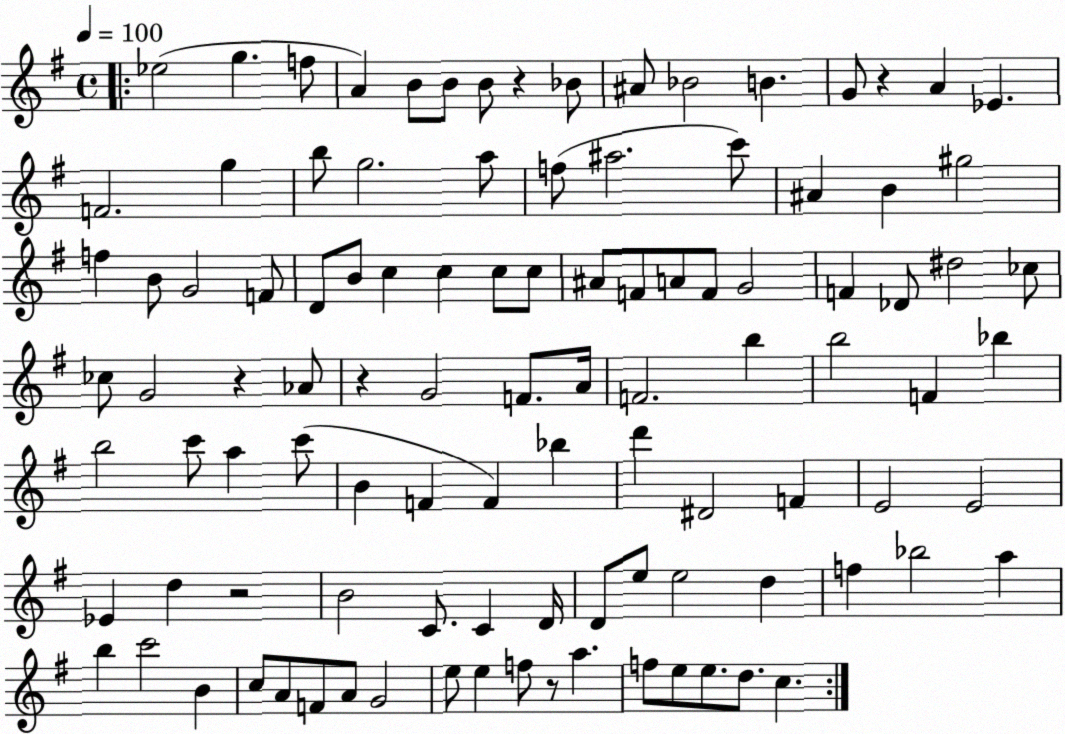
X:1
T:
M:C
L:1/8
Q:1/4=100
K:G
|: (_e4 g3 =f | A2) B B B z2 _B | ^A _B4 =B3 | G z2 A2 _E3 |
=F6 g2 | b g6 a | (=f ^a6 c') | ^A2 B2 ^g4 |
=f2 B G4 =F | D B c2 c2 c c | ^A =F =A =F G4 | =F2 _D ^d4 _c |
_c G4 z2 _A | z2 G4 =F3/2 A/2 | =F6 b2 | b4 =F2 _b2 |
b4 c' a2 (c' | B2 =F2 =F2) _b2 | d'2 ^D4 =F2 | E4 E4 |
_E2 d2 z4 | B4 C3/2 C2 D/2 | D e e4 d2 | =f2 _b4 a2 |
b2 c'4 B2 | c A =F A G4 | e e2 =f z a3 | =f e e3/2 d3/2 c3 :|